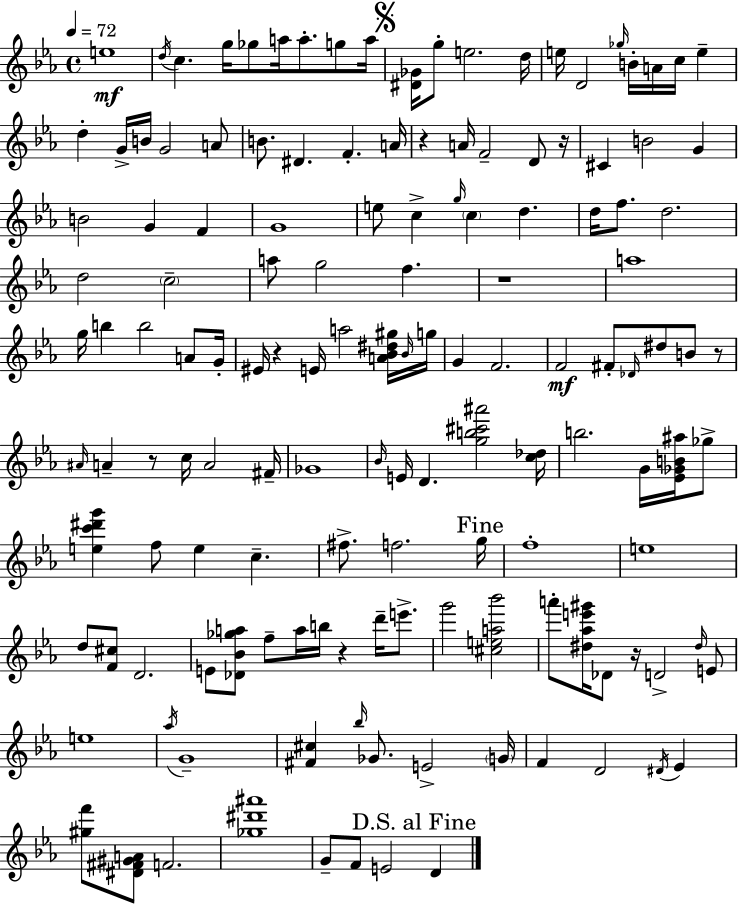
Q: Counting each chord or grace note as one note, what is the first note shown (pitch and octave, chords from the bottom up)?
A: E5